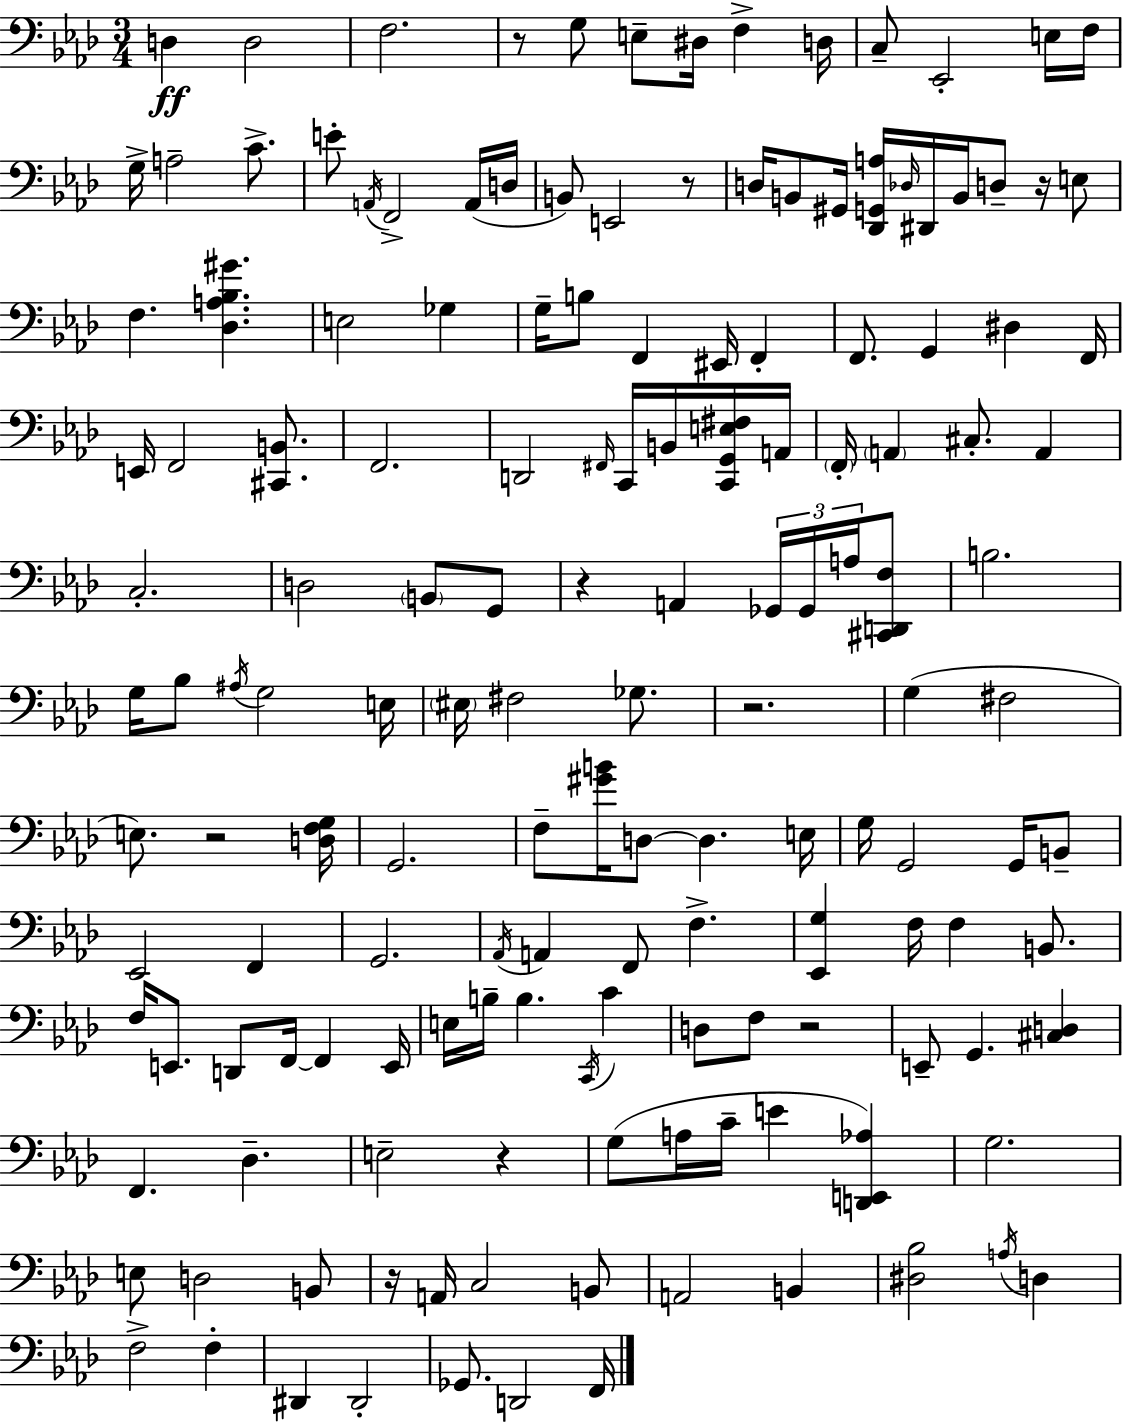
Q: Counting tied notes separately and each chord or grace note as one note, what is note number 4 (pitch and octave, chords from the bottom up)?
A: G3